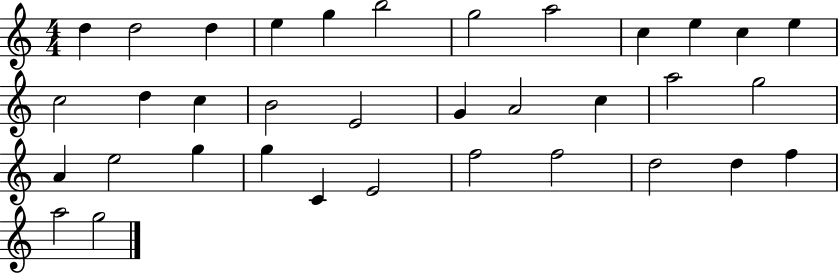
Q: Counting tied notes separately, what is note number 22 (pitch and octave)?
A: G5